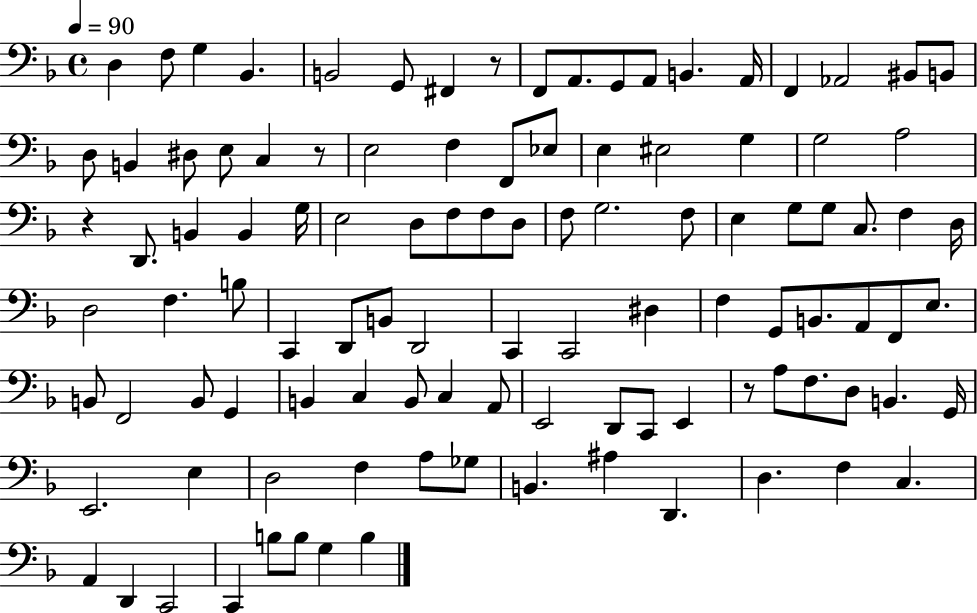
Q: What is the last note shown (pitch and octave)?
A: B3